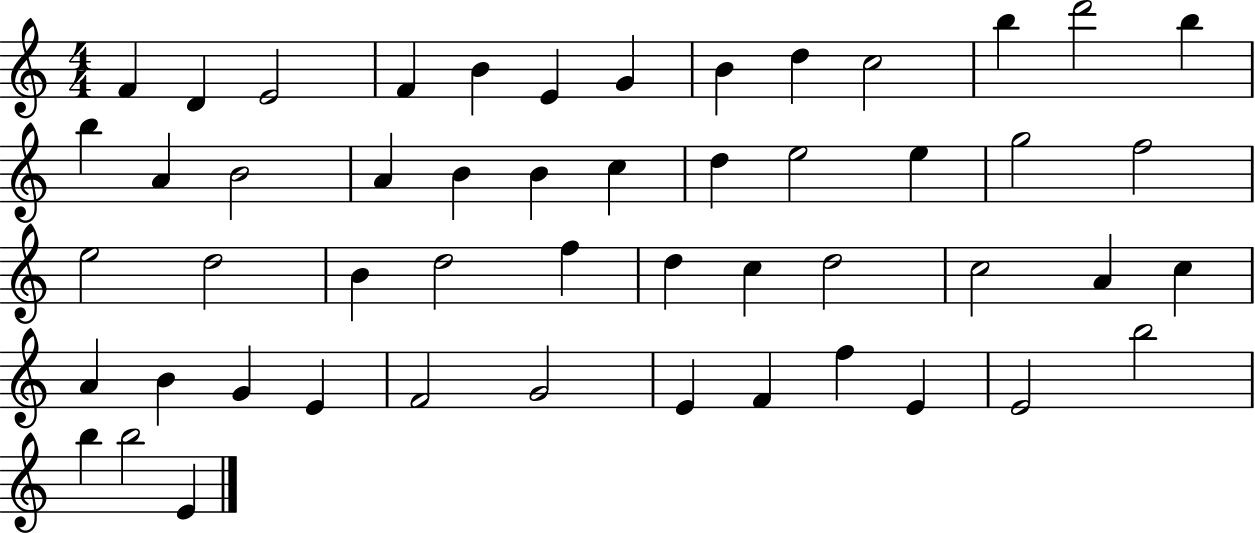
{
  \clef treble
  \numericTimeSignature
  \time 4/4
  \key c \major
  f'4 d'4 e'2 | f'4 b'4 e'4 g'4 | b'4 d''4 c''2 | b''4 d'''2 b''4 | \break b''4 a'4 b'2 | a'4 b'4 b'4 c''4 | d''4 e''2 e''4 | g''2 f''2 | \break e''2 d''2 | b'4 d''2 f''4 | d''4 c''4 d''2 | c''2 a'4 c''4 | \break a'4 b'4 g'4 e'4 | f'2 g'2 | e'4 f'4 f''4 e'4 | e'2 b''2 | \break b''4 b''2 e'4 | \bar "|."
}